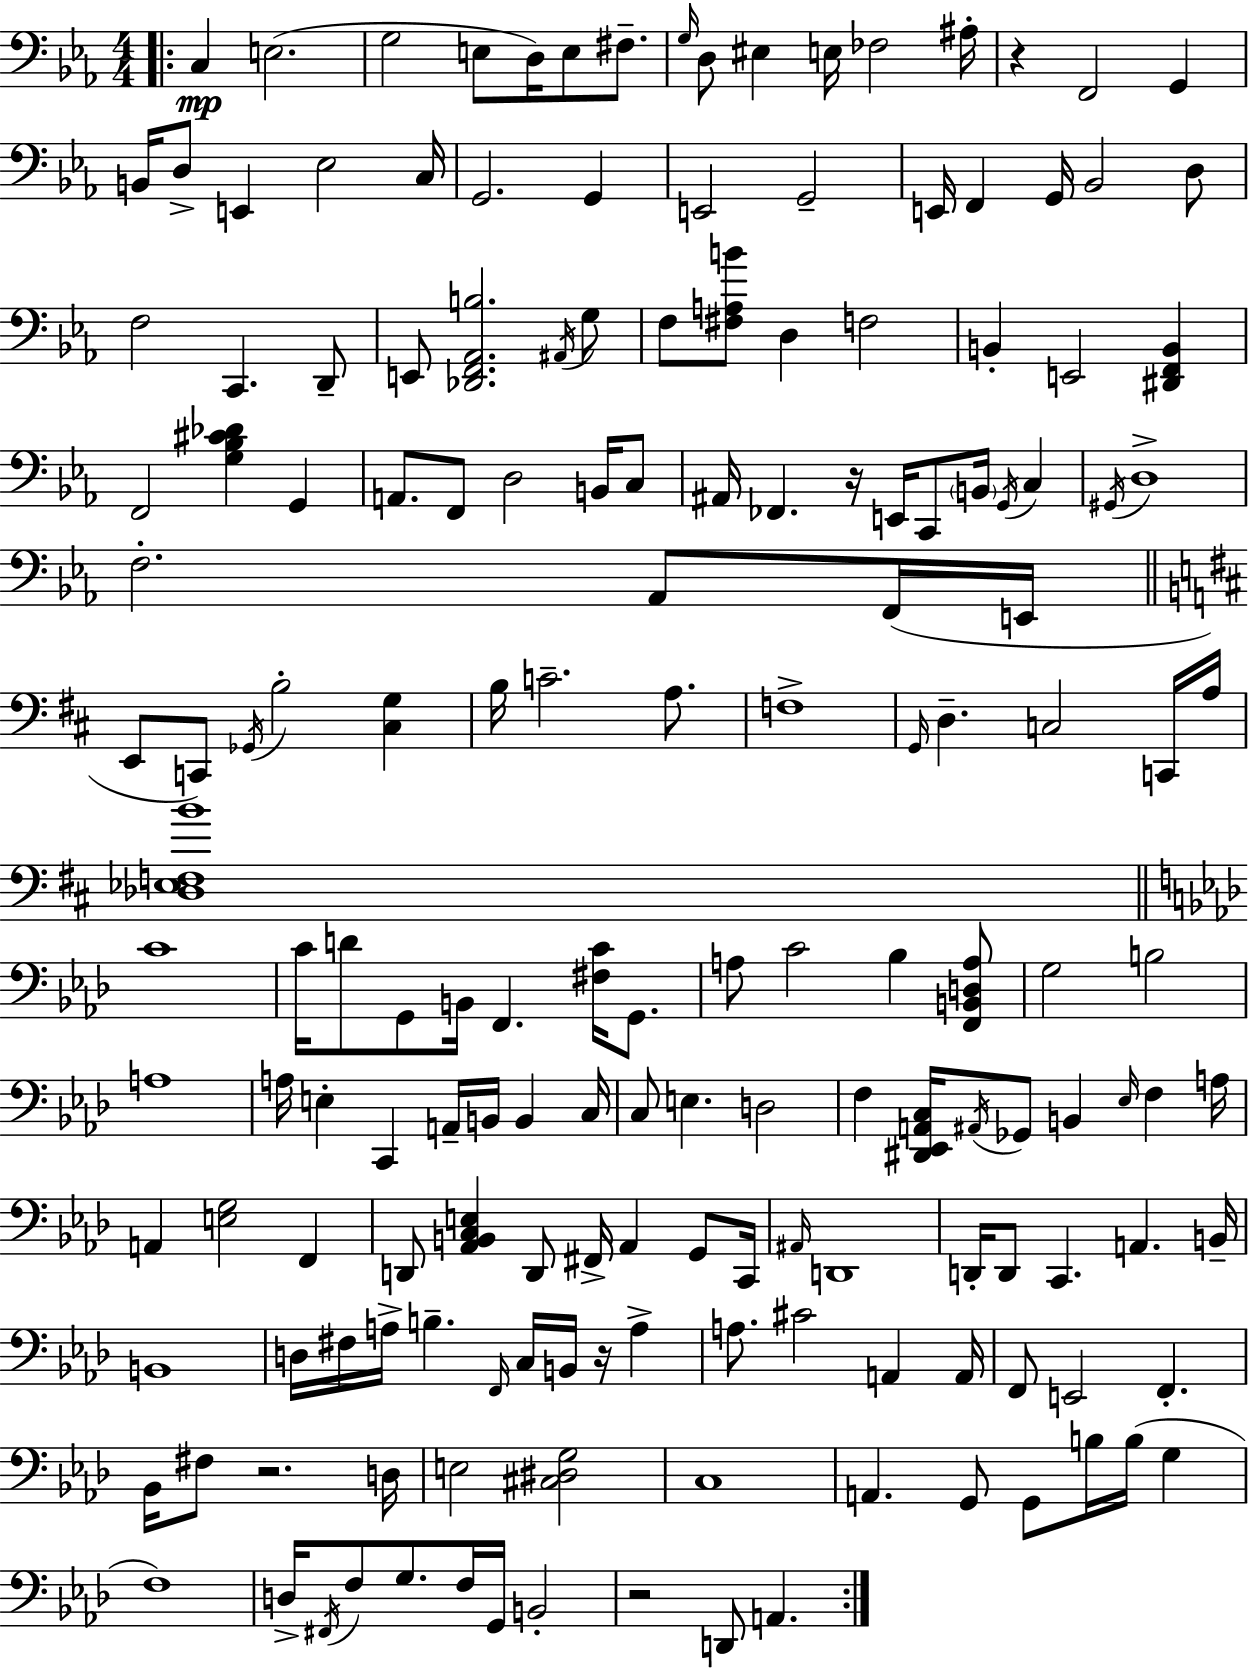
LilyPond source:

{
  \clef bass
  \numericTimeSignature
  \time 4/4
  \key ees \major
  \repeat volta 2 { \bar ".|:" c4\mp e2.( | g2 e8 d16) e8 fis8.-- | \grace { g16 } d8 eis4 e16 fes2 ais16-. | r4 f,2 g,4 | \break b,16 d8-> e,4 ees2 c16 | g,2. g,4 | e,2 g,2-- | e,16 f,4 g,16 bes,2 d8 | \break f2 c,4. d,8-- | e,8 <des, f, aes, b>2. \acciaccatura { ais,16 } g8 | f8 <fis a b'>8 d4 f2 | b,4-. e,2 <dis, f, b,>4 | \break f,2 <g bes cis' des'>4 g,4 | a,8. f,8 d2 b,16 c8 | ais,16 fes,4. r16 e,16 c,8 \parenthesize b,16 \acciaccatura { g,16 } c4 | \acciaccatura { gis,16 } d1-> | \break f2.-. aes,8 f,16( e,16 | \bar "||" \break \key d \major e,8 c,8) \acciaccatura { ges,16 } b2-. <cis g>4 | b16 c'2.-- a8. | f1-> | \grace { g,16 } d4.-- c2 c,16 a16 | \break <des ees f b'>1 | \bar "||" \break \key f \minor c'1 | c'16 d'8 g,8 b,16 f,4. <fis c'>16 g,8. | a8 c'2 bes4 <f, b, d a>8 | g2 b2 | \break a1 | a16 e4-. c,4 a,16-- b,16 b,4 c16 | c8 e4. d2 | f4 <dis, ees, a, c>16 \acciaccatura { ais,16 } ges,8 b,4 \grace { ees16 } f4 a16 | \break a,4 <e g>2 f,4 | d,8 <aes, b, c e>4 d,8 fis,16-> aes,4 g,8 c,16 | \grace { ais,16 } d,1 | d,16-. d,8 c,4. a,4. b,16-- | \break b,1 | d16 fis16 a16-> b4.-- \grace { f,16 } c16 b,16 r16 a4-> | a8. cis'2 a,4 a,16 | f,8 e,2 f,4.-. | \break bes,16 fis8 r2. d16 | e2 <cis dis g>2 | c1 | a,4. g,8 g,8 b16 b16( g4 | \break f1) | d16-> \acciaccatura { fis,16 } f8 g8. f16 g,16 b,2-. | r2 d,8 a,4. | }
}